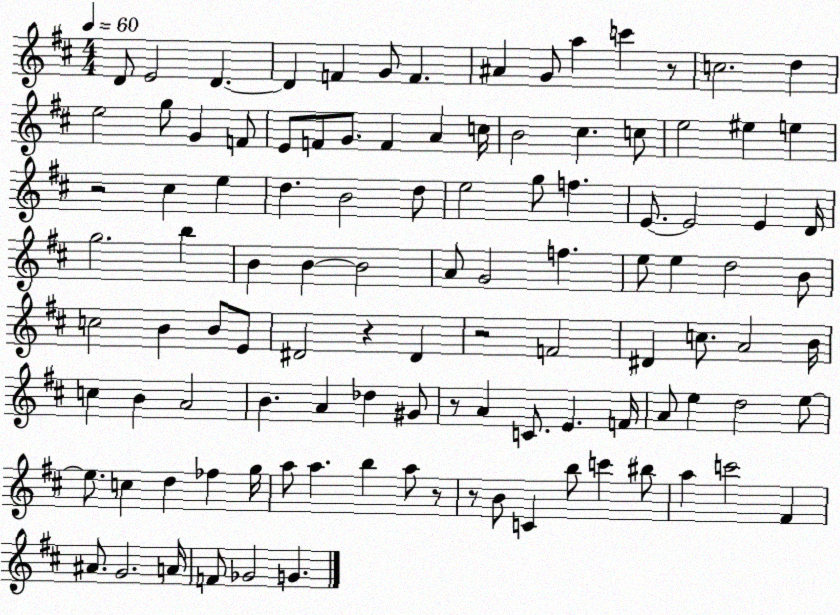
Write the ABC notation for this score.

X:1
T:
M:4/4
L:1/8
Q:1/4=60
K:D
D E4 D3- | D2 =F2 G =F3 | ^A2 G =a2 =c'2 z | =c6 d2 |
e4 g G2 =F | E =F G3/2 =F2 A2 =c/2 | B4 c3 =c | e4 ^e2 =e2 |
z4 c2 e2 | d3 B4 d | e4 g =f3 | E3/2- E4 E2 D/2 |
g6 b2 | B2 B2- B4 | A G4 =f3 | e e2 d4 B |
=c4 B2 B E | ^D4 z2 ^D2 | z4 =F4 | ^D2 =c3/2 A4 B/2 |
=c2 B2 A4 | B3 A2 _d2 ^G | z A2 =C3/2 E3 =F/2 | A e2 d4 e- |
e3/2 =c2 d2 _f2 g/2 | a a3 b2 a z | z B =C2 b =c'2 ^b | a2 =c'4 F2 |
^A3/2 G6 =A/2 | =F _G4 =G3 |]